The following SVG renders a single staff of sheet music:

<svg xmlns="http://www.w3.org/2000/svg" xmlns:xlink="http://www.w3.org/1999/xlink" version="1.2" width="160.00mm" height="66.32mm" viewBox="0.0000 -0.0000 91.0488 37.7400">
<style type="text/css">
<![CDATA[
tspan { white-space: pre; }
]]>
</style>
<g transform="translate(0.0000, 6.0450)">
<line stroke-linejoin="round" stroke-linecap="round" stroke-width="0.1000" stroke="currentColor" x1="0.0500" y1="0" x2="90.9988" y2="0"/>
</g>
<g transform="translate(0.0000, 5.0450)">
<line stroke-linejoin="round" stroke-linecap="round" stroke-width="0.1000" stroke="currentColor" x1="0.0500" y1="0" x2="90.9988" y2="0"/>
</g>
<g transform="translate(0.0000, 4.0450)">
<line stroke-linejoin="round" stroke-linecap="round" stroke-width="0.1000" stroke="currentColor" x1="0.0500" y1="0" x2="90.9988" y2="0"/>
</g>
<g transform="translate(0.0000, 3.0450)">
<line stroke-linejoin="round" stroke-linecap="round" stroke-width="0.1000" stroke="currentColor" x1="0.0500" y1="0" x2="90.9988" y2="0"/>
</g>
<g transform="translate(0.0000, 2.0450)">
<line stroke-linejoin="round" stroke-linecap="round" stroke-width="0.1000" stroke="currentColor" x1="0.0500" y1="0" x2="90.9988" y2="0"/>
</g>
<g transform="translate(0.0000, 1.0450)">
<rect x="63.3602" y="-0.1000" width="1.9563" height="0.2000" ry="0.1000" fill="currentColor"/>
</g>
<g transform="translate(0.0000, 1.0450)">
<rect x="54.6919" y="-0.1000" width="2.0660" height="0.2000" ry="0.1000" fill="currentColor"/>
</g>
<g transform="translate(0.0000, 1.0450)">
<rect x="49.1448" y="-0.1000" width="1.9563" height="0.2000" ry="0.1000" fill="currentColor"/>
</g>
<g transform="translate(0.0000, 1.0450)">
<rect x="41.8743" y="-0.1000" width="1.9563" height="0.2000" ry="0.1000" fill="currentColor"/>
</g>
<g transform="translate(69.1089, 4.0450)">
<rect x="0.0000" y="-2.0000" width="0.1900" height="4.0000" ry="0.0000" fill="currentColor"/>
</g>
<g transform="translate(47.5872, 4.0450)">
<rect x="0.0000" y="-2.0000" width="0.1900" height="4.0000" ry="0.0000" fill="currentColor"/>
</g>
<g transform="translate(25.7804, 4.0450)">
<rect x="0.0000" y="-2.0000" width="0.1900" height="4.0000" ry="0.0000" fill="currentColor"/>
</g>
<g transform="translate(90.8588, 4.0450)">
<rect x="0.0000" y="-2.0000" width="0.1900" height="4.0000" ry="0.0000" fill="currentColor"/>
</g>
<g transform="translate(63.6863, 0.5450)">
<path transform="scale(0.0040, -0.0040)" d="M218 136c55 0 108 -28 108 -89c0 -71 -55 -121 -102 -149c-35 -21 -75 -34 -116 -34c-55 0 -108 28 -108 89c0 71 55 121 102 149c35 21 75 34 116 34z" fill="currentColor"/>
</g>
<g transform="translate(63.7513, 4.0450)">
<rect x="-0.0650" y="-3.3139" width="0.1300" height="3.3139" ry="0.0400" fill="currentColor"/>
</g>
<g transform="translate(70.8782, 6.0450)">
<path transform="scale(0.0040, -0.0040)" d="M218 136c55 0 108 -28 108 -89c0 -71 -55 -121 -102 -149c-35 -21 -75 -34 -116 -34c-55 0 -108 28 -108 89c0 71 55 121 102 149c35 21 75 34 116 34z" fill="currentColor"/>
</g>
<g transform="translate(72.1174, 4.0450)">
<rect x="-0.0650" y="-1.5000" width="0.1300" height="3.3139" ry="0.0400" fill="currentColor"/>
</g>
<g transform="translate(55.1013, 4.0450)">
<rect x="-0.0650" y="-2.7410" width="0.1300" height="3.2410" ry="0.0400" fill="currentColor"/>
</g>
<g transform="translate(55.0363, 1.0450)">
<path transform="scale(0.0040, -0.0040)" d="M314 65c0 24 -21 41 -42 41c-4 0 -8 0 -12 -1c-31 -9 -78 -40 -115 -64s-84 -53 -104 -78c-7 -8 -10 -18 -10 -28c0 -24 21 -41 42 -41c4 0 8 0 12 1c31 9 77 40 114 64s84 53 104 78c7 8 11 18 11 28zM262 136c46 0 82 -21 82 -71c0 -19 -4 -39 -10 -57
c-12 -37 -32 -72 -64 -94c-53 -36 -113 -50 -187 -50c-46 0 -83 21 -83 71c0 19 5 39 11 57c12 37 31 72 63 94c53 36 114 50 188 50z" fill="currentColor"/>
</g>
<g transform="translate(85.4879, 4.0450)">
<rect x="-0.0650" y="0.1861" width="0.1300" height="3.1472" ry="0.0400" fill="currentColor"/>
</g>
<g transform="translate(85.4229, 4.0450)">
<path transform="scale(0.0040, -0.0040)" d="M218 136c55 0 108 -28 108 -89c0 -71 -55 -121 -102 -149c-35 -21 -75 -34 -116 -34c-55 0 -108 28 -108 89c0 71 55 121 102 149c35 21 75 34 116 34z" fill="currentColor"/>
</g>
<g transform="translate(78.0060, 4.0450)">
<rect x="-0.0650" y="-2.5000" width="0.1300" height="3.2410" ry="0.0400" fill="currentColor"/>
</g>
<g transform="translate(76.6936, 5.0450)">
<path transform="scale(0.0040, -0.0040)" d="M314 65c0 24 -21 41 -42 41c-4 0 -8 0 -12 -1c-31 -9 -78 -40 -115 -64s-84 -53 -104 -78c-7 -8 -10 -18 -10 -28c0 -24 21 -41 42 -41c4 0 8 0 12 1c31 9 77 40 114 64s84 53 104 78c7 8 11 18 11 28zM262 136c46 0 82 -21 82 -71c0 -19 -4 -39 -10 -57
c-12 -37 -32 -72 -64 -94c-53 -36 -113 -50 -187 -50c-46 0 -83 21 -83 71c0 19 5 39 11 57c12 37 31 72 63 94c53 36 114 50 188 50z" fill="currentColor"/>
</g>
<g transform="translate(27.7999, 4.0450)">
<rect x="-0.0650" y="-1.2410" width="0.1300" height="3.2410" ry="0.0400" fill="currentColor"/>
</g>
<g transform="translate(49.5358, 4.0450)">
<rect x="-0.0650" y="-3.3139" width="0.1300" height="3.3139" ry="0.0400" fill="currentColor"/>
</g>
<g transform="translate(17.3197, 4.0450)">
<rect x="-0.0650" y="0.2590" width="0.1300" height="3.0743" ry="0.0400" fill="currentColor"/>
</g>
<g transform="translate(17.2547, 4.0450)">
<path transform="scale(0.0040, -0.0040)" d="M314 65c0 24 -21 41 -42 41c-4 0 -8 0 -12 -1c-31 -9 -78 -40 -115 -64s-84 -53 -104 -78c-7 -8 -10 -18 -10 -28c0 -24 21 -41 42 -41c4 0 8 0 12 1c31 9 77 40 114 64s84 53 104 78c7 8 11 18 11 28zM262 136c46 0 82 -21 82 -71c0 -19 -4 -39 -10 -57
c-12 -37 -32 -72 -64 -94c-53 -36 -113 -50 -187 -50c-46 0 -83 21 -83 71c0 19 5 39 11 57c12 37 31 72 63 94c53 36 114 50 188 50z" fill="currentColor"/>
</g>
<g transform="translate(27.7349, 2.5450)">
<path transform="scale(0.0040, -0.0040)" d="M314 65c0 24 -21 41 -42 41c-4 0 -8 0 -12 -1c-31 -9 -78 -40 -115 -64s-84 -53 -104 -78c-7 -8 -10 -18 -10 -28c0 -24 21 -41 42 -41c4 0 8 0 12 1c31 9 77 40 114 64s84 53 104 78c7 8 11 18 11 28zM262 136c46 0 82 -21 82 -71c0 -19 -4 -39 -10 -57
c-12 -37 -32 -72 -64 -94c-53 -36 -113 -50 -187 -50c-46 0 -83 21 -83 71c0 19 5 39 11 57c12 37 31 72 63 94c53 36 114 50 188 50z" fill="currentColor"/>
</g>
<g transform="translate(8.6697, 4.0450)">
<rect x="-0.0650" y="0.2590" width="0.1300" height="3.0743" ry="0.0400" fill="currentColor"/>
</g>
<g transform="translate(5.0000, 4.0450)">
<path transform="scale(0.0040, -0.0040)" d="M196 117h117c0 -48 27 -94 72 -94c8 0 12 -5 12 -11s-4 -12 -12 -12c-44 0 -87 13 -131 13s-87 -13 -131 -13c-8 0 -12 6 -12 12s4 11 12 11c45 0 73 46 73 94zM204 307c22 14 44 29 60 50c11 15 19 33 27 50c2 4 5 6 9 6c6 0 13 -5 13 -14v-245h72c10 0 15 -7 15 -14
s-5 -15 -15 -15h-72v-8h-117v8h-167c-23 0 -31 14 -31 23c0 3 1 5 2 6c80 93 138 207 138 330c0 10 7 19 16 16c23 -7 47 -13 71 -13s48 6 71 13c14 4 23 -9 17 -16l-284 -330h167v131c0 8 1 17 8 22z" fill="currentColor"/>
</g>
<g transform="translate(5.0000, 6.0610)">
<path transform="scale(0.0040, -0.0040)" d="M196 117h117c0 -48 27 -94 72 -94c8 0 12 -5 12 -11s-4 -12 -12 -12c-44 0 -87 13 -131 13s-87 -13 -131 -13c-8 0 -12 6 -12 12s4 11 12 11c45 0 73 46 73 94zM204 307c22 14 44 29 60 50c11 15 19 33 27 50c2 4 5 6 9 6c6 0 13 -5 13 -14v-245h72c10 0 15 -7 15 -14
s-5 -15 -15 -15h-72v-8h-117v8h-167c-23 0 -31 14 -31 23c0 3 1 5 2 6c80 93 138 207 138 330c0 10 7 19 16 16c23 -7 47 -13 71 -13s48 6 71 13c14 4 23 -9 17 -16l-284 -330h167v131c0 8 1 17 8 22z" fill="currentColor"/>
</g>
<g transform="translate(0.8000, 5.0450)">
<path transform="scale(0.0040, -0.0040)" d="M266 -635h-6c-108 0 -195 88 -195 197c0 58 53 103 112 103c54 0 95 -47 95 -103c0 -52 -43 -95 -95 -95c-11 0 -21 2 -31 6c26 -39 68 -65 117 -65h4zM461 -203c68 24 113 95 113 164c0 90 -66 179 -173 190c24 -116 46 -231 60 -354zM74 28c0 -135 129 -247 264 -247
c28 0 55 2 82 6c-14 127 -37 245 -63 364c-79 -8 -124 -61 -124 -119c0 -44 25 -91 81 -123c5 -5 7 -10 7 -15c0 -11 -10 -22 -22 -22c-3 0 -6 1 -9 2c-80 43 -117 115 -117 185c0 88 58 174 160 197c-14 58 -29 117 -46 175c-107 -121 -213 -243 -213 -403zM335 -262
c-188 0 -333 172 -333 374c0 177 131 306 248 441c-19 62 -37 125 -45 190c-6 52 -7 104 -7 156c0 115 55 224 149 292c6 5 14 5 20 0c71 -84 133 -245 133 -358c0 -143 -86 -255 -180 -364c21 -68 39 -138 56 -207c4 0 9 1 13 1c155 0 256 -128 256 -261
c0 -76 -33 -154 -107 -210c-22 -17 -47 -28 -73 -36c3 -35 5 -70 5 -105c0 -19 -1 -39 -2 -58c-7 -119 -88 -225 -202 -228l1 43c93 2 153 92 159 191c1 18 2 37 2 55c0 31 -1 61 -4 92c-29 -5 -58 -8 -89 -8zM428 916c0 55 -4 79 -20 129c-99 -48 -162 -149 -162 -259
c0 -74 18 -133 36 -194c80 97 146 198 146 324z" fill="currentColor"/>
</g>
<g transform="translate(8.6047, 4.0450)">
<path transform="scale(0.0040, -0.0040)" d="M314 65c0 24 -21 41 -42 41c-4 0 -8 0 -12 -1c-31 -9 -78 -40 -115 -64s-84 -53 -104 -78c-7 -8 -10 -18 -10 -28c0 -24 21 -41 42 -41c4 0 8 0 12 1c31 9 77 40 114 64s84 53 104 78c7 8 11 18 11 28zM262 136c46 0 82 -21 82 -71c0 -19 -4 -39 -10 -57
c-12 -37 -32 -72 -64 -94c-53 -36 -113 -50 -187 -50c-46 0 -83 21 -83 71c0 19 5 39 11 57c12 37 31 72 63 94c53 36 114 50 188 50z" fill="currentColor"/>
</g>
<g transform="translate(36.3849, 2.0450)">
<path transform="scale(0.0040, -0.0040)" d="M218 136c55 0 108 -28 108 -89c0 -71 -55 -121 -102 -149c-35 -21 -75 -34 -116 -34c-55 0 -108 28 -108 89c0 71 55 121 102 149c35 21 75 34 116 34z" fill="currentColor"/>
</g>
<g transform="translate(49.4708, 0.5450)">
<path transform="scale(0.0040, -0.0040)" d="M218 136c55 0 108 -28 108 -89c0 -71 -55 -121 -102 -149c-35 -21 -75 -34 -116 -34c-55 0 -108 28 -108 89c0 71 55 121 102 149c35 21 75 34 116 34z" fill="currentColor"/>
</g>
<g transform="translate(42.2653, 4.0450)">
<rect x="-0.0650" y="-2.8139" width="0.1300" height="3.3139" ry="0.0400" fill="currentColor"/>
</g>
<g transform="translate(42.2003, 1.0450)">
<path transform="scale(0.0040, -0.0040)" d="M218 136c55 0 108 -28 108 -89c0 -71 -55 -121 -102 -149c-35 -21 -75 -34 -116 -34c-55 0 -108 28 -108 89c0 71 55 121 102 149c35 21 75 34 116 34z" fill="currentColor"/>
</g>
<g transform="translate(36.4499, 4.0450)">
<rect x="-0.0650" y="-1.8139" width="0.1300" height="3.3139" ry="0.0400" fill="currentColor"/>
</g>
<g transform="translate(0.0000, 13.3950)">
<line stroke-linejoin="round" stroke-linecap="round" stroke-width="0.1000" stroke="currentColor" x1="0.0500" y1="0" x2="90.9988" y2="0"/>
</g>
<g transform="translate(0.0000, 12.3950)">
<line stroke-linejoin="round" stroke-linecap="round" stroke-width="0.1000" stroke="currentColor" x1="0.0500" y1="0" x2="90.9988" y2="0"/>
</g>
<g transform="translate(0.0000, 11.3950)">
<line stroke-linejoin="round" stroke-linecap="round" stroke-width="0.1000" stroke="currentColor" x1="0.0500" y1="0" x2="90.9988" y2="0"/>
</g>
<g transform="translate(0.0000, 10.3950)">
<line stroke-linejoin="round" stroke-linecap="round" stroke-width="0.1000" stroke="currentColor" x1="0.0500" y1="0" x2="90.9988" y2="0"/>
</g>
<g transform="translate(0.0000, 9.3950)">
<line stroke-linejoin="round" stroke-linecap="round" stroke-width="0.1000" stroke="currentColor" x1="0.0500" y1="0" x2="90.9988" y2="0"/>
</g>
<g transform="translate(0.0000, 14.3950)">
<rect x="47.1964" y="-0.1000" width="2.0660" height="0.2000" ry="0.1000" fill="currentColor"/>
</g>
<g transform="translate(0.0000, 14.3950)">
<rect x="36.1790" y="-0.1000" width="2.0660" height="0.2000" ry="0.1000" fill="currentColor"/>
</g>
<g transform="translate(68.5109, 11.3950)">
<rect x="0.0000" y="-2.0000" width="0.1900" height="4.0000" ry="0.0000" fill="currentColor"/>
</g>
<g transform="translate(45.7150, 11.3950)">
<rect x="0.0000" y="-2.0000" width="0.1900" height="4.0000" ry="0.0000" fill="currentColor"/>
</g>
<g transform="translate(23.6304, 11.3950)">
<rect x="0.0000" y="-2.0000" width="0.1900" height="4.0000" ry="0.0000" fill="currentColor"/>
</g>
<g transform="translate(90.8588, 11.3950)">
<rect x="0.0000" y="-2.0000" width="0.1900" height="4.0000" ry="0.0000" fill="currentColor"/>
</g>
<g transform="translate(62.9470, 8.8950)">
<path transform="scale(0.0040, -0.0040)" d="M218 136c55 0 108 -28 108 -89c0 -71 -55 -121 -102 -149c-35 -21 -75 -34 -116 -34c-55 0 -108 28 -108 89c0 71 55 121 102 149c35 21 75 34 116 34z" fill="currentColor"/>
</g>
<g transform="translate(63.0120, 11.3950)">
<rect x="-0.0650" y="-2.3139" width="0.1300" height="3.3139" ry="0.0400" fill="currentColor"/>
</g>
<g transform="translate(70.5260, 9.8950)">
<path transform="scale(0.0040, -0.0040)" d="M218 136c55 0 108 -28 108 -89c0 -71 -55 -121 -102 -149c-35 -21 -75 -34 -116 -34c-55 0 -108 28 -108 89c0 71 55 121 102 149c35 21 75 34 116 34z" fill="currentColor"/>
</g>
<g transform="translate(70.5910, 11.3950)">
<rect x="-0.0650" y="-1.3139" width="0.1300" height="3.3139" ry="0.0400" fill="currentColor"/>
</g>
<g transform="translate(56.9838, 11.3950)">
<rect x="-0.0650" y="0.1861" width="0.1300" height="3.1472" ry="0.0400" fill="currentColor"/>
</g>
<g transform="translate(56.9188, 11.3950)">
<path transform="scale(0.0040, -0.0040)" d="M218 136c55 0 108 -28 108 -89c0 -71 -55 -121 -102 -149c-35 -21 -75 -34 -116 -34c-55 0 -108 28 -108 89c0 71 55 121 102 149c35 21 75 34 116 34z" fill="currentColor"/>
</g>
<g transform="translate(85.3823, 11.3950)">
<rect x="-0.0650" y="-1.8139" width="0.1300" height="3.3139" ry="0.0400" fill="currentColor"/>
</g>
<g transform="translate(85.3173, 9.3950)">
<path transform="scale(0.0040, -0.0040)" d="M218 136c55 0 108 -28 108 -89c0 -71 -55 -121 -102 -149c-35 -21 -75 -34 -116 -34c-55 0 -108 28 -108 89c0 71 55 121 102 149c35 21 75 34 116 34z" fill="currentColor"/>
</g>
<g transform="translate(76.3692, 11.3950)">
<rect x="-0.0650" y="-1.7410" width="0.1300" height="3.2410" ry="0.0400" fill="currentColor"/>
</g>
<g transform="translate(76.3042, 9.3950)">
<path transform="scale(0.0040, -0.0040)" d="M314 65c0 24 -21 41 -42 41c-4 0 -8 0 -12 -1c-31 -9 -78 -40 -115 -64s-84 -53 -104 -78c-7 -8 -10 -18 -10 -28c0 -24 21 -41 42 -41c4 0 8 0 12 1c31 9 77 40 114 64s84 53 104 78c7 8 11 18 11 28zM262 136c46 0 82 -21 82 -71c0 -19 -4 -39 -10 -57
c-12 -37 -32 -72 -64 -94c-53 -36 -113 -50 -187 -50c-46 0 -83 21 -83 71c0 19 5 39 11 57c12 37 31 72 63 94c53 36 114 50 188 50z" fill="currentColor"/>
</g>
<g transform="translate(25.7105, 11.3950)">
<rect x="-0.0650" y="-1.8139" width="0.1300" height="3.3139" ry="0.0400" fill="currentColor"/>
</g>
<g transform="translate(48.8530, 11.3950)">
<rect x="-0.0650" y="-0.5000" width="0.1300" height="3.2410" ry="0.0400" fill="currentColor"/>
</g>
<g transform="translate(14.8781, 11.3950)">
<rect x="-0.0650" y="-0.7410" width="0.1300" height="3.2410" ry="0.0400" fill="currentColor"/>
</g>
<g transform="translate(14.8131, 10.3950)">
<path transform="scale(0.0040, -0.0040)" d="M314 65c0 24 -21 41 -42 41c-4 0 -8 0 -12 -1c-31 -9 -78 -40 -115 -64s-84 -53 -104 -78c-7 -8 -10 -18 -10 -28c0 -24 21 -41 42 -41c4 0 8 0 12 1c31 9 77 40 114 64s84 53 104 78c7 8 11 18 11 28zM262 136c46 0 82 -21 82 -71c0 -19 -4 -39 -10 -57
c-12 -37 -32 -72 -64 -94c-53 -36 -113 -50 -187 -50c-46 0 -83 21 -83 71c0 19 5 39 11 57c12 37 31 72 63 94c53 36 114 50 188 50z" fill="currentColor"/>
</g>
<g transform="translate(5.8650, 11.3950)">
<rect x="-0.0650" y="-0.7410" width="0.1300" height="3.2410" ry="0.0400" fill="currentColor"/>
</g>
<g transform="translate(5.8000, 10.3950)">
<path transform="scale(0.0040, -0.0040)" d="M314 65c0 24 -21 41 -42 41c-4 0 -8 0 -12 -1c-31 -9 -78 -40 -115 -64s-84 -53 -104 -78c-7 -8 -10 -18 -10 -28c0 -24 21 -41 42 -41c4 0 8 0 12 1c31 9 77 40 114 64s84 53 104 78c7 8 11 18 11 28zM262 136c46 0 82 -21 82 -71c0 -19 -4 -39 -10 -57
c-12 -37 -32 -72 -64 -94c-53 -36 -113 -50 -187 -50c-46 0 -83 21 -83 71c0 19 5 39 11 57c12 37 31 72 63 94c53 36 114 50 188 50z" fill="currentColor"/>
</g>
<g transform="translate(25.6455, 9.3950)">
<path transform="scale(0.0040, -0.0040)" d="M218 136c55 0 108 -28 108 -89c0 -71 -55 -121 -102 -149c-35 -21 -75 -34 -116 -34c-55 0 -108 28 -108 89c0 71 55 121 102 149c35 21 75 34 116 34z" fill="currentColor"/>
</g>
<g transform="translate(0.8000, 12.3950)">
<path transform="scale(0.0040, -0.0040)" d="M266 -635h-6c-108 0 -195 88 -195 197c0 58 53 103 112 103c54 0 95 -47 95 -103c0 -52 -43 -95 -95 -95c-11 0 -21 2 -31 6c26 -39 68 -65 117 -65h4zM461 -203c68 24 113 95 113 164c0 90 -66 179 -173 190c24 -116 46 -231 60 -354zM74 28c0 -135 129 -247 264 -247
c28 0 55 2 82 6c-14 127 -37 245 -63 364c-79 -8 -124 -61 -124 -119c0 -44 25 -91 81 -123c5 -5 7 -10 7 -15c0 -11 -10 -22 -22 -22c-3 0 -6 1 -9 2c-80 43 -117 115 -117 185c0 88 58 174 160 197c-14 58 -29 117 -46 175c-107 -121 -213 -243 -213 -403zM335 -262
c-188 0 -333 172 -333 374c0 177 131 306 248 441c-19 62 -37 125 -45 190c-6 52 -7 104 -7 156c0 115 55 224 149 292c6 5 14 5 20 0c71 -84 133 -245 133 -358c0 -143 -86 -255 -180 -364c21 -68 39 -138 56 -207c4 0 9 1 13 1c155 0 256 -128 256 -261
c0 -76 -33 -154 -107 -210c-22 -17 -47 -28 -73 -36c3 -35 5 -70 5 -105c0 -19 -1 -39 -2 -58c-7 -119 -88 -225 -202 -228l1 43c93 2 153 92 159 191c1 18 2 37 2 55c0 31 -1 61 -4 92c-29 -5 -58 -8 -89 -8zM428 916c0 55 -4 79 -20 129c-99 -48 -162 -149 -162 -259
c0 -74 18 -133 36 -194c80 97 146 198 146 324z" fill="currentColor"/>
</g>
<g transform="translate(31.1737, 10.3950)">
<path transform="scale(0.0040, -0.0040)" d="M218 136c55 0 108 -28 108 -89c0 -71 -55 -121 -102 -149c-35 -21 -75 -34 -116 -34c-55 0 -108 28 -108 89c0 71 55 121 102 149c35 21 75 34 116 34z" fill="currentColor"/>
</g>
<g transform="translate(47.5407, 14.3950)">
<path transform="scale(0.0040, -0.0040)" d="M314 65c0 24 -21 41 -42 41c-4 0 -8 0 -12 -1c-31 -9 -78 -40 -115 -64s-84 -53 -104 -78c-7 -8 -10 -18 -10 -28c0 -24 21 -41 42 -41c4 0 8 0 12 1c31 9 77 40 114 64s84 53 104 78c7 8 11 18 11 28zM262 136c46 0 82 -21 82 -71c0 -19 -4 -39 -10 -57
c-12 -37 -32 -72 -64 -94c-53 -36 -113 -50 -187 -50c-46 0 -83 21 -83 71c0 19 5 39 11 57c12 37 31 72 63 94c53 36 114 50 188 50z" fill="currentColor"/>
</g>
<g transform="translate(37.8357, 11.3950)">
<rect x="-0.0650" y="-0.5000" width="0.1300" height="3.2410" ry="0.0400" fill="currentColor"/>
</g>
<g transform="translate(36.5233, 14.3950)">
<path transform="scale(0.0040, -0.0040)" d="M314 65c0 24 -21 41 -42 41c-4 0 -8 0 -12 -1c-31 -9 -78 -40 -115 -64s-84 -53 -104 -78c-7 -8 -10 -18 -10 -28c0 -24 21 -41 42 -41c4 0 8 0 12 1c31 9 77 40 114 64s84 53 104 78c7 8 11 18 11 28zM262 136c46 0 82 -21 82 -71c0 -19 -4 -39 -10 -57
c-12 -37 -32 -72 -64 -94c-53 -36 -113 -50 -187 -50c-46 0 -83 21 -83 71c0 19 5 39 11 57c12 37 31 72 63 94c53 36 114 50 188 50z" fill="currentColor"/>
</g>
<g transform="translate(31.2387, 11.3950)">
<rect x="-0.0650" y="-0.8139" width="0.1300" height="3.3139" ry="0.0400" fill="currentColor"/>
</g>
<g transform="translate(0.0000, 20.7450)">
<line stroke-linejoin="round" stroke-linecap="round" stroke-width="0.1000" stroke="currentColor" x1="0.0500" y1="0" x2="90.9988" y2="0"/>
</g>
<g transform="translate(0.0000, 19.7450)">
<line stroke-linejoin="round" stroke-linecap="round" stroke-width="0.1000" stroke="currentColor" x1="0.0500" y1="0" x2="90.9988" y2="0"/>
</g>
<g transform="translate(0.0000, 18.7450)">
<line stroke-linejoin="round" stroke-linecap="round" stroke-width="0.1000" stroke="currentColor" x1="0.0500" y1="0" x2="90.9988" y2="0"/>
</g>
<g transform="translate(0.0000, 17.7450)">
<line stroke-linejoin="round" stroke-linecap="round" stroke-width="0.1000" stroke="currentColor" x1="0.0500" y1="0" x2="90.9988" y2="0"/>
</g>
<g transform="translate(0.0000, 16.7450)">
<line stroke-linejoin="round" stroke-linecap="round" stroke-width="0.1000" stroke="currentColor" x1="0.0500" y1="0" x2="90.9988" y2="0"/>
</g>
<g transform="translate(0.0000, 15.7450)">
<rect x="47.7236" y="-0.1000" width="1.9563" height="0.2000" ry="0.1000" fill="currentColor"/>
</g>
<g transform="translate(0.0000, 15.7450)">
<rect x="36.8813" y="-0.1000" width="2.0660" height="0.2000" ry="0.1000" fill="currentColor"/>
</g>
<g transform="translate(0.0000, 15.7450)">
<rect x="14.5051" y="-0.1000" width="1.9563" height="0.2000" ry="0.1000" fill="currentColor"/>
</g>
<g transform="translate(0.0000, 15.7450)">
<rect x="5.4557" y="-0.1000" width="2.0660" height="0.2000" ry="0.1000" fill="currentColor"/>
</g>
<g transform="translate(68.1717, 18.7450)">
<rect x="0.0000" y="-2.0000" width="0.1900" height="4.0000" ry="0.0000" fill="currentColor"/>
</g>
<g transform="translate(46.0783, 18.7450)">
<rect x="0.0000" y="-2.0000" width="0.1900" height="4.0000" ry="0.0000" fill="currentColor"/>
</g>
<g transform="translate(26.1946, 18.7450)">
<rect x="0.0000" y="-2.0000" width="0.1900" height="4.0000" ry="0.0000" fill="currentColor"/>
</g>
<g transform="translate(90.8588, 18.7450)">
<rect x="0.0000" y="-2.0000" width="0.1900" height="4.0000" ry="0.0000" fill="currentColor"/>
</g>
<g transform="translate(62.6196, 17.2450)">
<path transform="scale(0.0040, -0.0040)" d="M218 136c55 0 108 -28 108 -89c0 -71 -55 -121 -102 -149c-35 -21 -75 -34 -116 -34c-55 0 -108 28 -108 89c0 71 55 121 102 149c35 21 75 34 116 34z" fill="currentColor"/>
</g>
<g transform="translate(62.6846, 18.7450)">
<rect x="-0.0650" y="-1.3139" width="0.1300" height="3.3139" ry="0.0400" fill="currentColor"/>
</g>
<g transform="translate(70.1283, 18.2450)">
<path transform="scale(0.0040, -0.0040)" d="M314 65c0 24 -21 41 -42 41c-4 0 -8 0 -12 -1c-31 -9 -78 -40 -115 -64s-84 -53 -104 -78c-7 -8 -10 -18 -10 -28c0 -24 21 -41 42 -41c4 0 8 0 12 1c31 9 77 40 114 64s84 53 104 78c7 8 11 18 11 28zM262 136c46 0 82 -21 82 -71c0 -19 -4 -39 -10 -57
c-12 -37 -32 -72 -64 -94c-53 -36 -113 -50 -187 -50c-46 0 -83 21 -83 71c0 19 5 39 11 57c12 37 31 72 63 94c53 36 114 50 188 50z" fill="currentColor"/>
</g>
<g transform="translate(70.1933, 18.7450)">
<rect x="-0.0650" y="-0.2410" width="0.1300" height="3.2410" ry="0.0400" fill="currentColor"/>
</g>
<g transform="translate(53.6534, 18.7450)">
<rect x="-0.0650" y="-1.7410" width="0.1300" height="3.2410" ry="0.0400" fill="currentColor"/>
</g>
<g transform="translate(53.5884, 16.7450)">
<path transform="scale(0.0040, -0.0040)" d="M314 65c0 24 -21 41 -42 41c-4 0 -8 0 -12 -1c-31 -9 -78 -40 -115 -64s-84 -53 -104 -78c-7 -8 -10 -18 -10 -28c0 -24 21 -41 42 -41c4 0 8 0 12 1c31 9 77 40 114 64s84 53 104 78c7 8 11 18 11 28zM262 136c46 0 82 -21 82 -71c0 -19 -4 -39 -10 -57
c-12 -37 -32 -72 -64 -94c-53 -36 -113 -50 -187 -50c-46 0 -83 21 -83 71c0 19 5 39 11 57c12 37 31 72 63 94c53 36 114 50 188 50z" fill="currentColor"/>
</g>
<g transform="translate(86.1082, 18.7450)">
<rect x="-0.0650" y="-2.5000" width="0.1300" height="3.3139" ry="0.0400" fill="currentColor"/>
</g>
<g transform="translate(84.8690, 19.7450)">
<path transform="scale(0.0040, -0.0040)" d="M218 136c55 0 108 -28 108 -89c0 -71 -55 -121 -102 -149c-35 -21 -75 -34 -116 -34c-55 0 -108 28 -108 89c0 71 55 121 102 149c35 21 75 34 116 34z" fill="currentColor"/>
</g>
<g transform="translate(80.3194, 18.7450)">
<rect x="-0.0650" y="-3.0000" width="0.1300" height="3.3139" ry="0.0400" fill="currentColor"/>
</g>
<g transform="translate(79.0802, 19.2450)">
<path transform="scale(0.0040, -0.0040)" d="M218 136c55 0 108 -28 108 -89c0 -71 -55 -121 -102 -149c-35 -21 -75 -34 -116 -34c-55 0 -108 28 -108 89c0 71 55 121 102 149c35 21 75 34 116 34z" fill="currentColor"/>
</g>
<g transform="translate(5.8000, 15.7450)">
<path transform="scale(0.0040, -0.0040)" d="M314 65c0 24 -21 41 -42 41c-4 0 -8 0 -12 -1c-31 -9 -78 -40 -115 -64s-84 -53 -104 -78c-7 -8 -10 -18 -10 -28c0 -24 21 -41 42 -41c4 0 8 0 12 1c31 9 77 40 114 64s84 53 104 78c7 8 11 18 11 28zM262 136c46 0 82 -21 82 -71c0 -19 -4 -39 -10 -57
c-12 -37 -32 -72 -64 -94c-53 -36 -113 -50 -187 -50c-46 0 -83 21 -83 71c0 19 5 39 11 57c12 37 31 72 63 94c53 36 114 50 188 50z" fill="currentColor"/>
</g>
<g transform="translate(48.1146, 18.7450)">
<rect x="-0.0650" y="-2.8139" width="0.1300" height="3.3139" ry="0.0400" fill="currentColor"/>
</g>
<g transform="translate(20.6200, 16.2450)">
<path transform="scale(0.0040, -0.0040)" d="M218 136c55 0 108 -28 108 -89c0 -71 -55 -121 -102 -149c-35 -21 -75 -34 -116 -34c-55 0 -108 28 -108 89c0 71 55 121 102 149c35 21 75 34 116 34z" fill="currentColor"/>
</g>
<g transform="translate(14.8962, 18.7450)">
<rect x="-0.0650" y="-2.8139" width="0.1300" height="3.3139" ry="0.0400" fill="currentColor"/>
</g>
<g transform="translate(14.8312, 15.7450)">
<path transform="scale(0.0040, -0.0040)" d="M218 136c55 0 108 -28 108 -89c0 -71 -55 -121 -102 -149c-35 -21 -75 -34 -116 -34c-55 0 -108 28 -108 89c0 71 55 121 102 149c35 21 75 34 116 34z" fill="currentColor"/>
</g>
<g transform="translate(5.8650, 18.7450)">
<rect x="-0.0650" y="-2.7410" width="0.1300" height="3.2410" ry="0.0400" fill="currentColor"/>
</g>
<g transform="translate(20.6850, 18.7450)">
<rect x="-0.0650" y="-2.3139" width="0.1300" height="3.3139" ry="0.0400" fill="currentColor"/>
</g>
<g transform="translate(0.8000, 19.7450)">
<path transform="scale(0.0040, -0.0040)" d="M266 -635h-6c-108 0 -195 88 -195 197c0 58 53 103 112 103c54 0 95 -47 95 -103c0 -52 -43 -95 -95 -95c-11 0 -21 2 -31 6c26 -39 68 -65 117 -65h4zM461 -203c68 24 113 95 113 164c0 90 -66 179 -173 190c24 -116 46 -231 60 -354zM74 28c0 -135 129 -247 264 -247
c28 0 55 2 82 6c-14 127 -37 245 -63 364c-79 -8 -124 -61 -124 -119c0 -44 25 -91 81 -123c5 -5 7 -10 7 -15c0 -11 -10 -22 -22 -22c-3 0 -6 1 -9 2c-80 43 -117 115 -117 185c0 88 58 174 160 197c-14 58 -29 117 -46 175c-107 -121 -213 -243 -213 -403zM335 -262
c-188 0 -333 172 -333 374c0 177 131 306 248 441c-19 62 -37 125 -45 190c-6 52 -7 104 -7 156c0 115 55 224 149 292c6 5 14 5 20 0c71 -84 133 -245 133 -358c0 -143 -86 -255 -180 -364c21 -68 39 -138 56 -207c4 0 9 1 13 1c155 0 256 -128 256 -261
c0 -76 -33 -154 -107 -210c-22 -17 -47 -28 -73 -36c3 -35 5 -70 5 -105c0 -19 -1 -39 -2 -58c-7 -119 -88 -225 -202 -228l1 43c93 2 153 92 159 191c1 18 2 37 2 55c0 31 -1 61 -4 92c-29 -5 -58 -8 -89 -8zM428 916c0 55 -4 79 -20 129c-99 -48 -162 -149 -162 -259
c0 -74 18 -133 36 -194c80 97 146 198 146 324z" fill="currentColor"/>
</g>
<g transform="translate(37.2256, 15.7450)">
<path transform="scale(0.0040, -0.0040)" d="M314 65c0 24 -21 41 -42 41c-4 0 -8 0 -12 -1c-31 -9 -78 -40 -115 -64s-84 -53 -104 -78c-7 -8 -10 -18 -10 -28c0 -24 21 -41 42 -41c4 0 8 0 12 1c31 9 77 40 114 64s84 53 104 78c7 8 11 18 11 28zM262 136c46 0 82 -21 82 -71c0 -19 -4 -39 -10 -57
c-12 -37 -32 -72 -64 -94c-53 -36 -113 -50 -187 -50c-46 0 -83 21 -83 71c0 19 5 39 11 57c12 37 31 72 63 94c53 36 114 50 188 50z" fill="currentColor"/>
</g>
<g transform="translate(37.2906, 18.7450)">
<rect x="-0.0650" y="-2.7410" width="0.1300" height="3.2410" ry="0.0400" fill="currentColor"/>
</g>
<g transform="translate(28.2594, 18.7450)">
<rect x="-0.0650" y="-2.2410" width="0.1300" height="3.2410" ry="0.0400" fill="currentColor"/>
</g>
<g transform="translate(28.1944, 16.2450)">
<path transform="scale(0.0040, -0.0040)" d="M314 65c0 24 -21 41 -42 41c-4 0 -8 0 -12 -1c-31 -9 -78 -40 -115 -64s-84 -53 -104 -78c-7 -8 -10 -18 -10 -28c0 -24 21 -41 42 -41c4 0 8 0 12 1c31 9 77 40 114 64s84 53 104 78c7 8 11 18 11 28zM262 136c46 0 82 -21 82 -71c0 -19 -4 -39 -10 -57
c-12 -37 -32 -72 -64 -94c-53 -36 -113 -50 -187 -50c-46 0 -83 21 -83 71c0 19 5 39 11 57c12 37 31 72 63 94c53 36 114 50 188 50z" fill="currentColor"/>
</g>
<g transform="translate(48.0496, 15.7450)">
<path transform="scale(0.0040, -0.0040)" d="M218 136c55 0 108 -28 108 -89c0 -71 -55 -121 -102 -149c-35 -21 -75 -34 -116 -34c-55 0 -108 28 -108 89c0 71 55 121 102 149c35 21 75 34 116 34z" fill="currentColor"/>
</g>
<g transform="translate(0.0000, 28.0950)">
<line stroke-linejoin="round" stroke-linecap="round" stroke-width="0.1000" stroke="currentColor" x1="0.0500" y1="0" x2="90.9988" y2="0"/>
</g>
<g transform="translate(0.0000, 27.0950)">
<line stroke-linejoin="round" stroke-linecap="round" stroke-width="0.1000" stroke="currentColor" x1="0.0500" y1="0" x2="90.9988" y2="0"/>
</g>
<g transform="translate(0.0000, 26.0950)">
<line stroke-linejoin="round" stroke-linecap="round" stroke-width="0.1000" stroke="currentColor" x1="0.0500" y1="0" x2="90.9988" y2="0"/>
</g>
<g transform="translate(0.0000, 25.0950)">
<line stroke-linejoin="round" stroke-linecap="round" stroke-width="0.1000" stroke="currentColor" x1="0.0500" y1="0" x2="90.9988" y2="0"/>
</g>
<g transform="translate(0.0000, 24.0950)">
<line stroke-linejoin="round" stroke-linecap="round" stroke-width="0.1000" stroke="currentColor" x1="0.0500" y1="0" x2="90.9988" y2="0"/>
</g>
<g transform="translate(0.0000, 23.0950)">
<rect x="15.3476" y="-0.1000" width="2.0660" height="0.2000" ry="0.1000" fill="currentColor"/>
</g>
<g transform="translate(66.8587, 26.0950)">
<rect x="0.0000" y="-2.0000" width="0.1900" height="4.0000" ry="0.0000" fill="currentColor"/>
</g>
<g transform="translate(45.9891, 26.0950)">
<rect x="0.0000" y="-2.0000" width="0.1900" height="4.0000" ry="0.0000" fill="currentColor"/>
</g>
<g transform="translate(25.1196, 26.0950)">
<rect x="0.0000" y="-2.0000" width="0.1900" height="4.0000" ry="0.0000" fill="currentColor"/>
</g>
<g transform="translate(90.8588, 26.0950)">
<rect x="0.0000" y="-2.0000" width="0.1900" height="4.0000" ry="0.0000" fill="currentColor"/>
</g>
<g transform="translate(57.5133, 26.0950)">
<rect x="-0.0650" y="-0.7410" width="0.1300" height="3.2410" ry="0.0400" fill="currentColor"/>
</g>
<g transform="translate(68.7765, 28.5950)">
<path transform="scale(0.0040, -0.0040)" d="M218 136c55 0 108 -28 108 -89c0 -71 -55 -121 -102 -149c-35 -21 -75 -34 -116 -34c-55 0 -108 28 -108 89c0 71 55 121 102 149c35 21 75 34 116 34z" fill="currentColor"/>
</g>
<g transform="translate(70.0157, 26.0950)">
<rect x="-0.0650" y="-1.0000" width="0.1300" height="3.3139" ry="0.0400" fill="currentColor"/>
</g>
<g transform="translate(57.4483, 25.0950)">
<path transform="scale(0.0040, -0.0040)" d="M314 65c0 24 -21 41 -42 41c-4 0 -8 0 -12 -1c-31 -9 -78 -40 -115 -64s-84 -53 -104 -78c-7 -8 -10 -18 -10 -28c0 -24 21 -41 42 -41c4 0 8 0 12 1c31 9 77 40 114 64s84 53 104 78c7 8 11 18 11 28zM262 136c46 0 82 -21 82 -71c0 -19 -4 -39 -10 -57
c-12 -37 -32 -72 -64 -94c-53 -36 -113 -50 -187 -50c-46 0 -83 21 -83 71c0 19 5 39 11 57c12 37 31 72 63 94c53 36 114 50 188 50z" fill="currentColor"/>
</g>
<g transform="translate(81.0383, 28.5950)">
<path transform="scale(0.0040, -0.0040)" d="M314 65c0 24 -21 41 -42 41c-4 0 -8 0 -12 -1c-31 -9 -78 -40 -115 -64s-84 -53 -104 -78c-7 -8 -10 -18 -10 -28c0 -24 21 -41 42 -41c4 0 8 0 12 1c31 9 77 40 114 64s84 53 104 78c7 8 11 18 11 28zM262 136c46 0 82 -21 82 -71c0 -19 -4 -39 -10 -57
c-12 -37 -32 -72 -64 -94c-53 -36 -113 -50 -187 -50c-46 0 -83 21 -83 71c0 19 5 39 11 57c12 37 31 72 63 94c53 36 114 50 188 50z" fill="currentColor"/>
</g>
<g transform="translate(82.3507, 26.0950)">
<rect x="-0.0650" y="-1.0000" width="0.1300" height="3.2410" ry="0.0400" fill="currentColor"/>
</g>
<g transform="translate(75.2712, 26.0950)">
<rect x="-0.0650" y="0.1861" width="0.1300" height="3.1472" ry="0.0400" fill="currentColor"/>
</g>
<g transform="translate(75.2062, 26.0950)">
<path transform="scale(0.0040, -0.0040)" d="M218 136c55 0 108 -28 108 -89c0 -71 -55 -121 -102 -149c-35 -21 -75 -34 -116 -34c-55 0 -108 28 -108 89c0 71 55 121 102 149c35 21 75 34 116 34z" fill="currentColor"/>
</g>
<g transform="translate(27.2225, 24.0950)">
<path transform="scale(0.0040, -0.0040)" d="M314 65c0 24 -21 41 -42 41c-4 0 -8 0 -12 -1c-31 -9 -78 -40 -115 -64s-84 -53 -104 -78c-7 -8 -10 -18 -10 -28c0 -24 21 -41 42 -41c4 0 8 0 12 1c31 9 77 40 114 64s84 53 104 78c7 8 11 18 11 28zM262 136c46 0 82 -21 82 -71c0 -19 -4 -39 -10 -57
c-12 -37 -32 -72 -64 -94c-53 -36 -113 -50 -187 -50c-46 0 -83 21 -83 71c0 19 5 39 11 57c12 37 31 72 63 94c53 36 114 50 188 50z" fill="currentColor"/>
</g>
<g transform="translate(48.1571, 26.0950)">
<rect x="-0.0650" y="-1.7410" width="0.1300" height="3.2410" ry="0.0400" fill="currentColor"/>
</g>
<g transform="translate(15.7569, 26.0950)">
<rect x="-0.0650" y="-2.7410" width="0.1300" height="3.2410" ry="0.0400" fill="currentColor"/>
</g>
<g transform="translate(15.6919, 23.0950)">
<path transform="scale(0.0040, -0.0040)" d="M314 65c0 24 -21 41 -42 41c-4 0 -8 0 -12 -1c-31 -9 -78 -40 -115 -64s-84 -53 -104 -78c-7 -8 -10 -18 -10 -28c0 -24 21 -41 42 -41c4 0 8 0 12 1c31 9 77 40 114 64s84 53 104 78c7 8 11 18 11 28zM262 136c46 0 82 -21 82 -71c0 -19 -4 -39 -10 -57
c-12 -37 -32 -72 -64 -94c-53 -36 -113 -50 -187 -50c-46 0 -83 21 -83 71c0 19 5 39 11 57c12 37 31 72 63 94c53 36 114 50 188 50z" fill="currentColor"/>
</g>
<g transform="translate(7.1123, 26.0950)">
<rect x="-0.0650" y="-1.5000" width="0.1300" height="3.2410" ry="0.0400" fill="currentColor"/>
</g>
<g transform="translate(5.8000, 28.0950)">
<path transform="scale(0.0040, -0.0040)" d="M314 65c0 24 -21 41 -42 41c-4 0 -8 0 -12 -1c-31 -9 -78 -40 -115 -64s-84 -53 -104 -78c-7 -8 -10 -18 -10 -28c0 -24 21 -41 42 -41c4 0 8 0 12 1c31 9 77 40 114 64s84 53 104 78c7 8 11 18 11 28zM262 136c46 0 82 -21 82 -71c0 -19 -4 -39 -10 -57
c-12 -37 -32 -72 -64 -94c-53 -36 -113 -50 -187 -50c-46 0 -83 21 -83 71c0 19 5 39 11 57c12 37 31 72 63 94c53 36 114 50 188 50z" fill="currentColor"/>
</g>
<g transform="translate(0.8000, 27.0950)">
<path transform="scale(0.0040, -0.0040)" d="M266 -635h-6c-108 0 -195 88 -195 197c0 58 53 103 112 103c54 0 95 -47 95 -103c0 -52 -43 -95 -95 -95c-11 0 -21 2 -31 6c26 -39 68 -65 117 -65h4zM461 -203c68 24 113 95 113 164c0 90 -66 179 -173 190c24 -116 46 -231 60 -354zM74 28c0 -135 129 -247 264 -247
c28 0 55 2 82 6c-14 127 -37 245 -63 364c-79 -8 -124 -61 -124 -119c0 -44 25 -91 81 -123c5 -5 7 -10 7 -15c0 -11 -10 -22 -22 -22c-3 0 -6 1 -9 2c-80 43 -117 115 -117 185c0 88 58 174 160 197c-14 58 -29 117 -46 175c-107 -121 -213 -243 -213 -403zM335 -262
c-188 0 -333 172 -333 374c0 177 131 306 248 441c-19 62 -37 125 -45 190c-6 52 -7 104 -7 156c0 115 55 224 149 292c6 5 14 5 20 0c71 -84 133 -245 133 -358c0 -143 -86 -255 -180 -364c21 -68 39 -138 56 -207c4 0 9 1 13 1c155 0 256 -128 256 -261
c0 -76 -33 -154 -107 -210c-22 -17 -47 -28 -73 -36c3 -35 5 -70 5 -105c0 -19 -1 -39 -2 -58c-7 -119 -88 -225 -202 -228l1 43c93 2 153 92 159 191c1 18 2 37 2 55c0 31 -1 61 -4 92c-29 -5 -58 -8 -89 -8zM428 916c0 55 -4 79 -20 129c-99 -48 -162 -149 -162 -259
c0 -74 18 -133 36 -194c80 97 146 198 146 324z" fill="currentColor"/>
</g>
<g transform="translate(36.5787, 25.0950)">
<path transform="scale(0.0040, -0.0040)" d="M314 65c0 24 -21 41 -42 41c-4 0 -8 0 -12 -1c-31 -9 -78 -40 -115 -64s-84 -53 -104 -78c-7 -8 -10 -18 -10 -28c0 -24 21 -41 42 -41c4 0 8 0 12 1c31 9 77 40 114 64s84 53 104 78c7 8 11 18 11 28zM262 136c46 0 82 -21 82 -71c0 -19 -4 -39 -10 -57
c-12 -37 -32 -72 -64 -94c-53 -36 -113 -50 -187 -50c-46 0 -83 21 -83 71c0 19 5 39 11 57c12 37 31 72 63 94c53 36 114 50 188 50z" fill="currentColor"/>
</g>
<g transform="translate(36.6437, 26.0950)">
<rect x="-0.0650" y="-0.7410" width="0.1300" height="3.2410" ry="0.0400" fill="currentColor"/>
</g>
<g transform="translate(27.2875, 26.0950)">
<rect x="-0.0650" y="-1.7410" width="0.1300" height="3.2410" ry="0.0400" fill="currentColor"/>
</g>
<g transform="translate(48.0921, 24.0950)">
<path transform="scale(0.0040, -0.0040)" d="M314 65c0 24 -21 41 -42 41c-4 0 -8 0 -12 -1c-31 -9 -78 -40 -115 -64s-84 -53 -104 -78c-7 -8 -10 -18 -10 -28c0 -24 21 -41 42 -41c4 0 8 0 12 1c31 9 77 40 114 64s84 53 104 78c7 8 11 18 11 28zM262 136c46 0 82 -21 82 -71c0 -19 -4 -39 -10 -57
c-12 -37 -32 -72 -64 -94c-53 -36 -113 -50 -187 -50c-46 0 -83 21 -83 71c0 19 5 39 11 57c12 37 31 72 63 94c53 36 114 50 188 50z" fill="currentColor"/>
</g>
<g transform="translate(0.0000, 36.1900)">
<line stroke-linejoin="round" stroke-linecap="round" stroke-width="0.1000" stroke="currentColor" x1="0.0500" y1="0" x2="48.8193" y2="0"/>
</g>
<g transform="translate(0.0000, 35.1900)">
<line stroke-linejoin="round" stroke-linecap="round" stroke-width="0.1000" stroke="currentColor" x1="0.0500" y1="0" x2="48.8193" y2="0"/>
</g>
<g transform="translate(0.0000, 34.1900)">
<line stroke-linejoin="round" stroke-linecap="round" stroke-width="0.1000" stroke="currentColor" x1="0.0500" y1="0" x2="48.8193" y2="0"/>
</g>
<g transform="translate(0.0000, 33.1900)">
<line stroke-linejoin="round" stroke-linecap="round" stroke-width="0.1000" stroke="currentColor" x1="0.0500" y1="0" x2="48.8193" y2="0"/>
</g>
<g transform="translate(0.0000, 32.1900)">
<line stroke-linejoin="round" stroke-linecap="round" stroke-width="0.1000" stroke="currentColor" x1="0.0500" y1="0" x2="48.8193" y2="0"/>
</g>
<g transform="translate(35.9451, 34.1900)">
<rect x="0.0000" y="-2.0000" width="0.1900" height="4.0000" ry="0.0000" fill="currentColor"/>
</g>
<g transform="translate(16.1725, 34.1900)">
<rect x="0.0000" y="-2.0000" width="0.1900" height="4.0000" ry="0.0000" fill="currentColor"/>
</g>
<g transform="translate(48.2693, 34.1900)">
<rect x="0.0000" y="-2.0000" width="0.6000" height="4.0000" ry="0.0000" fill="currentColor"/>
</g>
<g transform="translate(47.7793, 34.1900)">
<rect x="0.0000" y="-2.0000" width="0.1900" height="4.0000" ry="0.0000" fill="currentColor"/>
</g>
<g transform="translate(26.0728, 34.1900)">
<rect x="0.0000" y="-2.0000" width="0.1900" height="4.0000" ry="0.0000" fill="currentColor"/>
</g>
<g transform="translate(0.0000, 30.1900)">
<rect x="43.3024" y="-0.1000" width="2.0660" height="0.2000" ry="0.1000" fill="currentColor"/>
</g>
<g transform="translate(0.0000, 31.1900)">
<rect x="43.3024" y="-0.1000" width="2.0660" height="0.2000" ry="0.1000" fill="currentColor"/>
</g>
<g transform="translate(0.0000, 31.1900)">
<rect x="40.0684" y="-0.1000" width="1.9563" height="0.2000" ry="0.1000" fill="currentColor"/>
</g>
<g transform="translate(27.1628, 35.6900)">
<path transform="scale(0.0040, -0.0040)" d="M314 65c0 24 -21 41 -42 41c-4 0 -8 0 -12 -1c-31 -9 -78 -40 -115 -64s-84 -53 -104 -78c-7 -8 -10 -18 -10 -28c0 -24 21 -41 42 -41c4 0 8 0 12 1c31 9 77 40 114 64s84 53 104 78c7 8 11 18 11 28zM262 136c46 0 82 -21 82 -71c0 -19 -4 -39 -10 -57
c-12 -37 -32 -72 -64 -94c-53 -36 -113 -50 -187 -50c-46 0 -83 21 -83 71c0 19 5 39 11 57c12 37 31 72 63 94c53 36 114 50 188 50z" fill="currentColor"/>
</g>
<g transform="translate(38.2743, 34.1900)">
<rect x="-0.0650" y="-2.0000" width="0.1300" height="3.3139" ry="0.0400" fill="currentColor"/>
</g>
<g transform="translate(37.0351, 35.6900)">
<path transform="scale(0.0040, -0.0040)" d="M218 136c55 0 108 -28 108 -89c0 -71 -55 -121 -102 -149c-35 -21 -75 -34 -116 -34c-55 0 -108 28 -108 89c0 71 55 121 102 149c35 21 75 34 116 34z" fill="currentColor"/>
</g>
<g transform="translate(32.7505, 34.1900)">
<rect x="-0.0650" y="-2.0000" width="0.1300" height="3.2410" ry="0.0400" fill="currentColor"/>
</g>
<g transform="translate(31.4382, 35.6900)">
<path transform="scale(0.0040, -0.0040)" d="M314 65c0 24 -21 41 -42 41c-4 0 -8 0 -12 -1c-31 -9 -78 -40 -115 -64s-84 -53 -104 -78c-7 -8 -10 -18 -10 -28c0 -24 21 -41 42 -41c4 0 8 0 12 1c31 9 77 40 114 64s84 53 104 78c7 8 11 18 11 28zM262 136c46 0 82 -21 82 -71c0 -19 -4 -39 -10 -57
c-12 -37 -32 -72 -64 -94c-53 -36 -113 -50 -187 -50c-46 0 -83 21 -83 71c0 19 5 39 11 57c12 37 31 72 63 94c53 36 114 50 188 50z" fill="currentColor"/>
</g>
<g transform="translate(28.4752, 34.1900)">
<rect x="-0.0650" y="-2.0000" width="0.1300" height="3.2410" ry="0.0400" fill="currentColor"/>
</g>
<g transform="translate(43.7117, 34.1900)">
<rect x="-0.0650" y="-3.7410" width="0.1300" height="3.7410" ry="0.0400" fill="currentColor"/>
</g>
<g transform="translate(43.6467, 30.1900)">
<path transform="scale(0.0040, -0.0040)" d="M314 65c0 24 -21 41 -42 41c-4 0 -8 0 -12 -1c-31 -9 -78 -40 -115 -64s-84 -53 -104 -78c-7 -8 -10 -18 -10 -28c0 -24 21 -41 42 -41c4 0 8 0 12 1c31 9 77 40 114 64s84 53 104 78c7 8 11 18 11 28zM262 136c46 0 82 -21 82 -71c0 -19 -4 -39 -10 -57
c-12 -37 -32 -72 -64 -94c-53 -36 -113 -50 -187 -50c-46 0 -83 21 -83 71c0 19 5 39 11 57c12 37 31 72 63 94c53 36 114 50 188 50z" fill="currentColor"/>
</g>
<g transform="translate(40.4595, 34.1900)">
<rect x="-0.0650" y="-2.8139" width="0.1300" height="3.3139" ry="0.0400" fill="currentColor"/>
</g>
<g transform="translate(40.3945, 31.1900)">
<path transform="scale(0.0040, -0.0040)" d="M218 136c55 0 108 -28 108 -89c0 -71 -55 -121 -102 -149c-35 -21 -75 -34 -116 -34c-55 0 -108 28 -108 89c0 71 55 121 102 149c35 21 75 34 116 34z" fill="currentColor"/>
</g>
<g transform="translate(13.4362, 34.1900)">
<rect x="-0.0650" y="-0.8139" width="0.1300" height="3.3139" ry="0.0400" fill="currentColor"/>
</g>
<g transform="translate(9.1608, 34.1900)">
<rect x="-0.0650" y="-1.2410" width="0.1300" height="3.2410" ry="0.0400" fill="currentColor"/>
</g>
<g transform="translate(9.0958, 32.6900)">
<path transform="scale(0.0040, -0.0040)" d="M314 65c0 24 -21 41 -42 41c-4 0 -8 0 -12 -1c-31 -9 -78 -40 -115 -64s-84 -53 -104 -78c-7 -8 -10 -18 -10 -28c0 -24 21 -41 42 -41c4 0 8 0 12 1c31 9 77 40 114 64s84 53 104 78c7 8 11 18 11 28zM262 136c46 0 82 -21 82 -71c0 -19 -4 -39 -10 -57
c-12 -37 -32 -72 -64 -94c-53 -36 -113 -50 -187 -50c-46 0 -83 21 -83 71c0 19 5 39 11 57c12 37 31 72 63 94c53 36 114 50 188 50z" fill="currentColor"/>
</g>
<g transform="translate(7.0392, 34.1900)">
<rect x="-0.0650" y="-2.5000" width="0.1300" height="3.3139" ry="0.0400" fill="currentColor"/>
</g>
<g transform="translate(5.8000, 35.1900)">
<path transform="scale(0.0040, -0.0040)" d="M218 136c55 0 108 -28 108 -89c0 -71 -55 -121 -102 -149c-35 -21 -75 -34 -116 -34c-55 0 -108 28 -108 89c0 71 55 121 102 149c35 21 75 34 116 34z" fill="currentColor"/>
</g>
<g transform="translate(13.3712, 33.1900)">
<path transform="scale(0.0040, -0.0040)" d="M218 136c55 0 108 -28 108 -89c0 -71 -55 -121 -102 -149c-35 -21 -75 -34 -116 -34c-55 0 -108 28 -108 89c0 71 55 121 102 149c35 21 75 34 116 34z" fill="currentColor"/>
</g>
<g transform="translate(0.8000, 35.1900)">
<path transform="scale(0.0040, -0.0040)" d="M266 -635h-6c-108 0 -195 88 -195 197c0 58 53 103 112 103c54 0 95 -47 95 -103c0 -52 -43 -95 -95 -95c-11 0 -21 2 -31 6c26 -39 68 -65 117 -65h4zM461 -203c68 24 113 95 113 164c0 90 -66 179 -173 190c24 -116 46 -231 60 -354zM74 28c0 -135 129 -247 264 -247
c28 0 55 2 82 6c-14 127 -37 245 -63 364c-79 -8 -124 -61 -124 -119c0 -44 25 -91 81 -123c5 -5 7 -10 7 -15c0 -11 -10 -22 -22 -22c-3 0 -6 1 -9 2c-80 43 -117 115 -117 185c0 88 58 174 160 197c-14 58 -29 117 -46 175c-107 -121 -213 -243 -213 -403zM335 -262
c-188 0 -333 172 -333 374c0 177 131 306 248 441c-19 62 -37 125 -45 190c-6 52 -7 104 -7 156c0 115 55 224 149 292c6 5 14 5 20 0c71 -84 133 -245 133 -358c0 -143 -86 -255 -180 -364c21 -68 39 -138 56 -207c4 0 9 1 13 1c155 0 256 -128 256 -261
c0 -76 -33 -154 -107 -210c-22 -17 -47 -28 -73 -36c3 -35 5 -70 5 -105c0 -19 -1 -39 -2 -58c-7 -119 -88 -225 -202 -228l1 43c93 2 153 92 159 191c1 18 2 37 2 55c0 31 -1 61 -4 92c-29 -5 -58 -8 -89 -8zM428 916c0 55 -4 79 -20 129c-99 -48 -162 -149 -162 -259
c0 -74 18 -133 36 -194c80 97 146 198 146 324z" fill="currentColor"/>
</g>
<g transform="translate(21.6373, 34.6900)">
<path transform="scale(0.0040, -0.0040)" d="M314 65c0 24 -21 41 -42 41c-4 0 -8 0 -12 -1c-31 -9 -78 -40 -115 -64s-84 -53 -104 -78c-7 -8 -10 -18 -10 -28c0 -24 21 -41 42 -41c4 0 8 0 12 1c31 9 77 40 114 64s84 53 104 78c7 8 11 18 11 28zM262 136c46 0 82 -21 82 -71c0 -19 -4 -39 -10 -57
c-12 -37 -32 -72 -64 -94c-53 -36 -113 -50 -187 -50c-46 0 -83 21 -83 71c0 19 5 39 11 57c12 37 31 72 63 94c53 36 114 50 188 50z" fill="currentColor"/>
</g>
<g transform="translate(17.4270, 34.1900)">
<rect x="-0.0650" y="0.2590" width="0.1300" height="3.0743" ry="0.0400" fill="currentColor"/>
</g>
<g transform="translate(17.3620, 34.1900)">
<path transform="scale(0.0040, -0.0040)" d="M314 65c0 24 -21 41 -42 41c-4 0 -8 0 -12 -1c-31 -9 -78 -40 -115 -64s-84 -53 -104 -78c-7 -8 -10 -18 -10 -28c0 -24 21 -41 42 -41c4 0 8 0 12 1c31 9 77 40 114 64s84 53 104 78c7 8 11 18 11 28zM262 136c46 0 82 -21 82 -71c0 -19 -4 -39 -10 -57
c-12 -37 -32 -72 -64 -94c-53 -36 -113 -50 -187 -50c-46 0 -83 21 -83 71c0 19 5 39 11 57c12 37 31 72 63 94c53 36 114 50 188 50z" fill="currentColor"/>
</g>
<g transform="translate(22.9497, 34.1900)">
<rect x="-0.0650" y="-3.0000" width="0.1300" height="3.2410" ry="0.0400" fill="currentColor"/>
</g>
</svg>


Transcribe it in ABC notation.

X:1
T:
M:4/4
L:1/8
K:C
B4 B4 | e4 f2 a2 | b2 a4 b2 | E2 G4 B2 |
d4 d4 | f2 d2 C4 | C4 B2 g2 | e2 f4 f2 |
a4 a2 g2 | g4 a4 | a2 f4 e2 | c4 A2 G2 |
E4 a4 | f4 d4 | f4 d4 | D2 B2 D4 |
G2 e4 d2 | B4 A4 | F4 F4 | F2 a2 c'4 |]